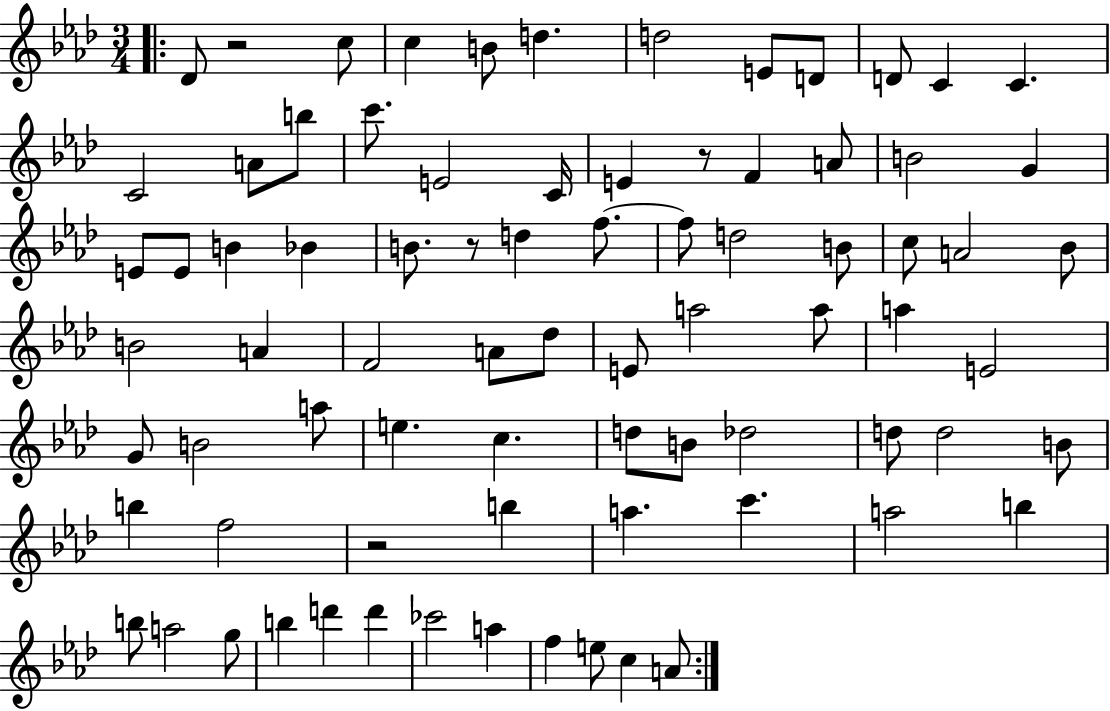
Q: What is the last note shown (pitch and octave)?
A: A4